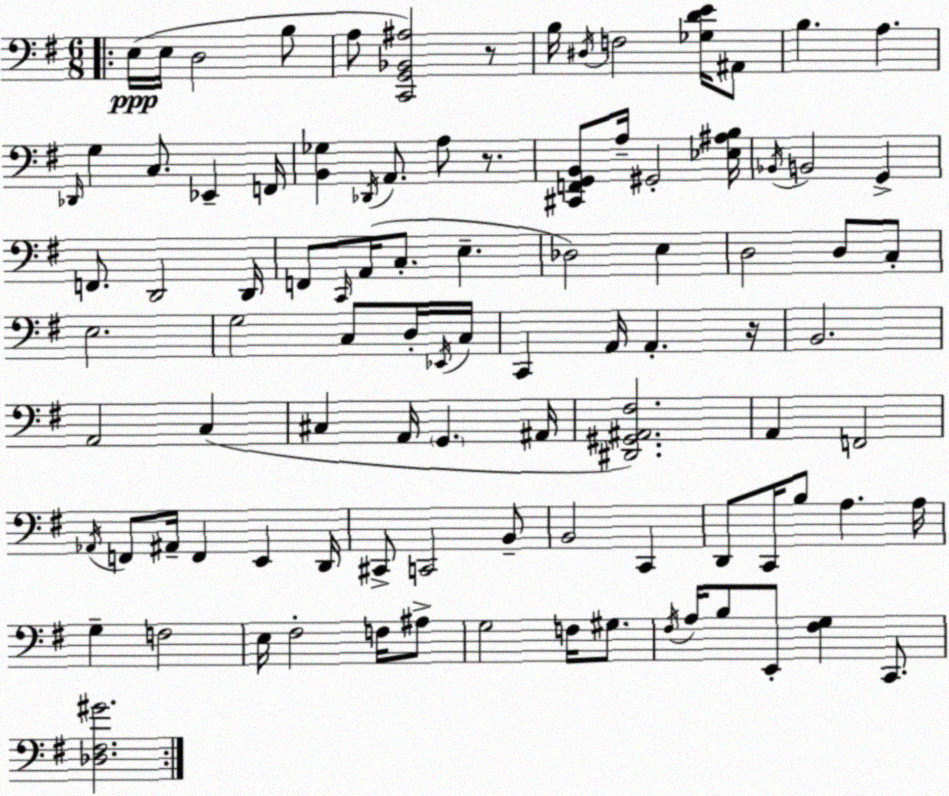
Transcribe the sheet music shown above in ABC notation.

X:1
T:
M:6/8
L:1/8
K:Em clef=bass
|: (!ppp!E,/2 E,/2 D,4 B, | A, [C,,G,,_B,,^A,]4) z | B,/2 {/^D,/2} =F,4 [_G,=DE]/2 ^A,, | B,3 A,3 |
{_D,,/2} G,2 C,3/2 !tenuto!_E,,2 =F,,/2 | [B,,_G,]2 {/_D,,/2} A,,3/2 A, z3/2 | [^C,,=F,,G,,B,,] !tenuto!A,/2 .^G,,4 [_E,^A,B,]/2 | {/_B,,/2} =B,,4 !accent!G,,2 |
=F,,3/2 D,,4 D,,/2 | =F,, {C,,/2} (A,,/2 .C,3/2 !tenuto!E,3 | _D,4) E,2 | D,4 D, .C, |
E,6 | G,4 C, .D,/2 {/_E,,/2} C,/2 | C,,2 A,,/2 .A,,3 z/2 | B,,6 |
A,,4 (C,2 | ^C,2 A,,/2 G,,3 ^A,,/2 | [^D,,^G,,^A,,F,]6) | A,,2 =F,,4 |
{/_A,,/2} =F,, !tenuto!^A,,/2 =F,,2 E,,2 D,,/2 | !accent!^C,, =C,,4 !tenuto!B,, | B,,4 C,,2 | D,, C,,/2 B, A,3 A,/2 |
!tenuto!G,2 =F,4 | E,/2 .F,4 =F,/2 !accent!^A, | G,4 =F,/2 ^G,3/2 | {/F,/2} A,/2 B, .E,, [F,G,]2 C,,3/2 |
[_D,F,^G]6 :|